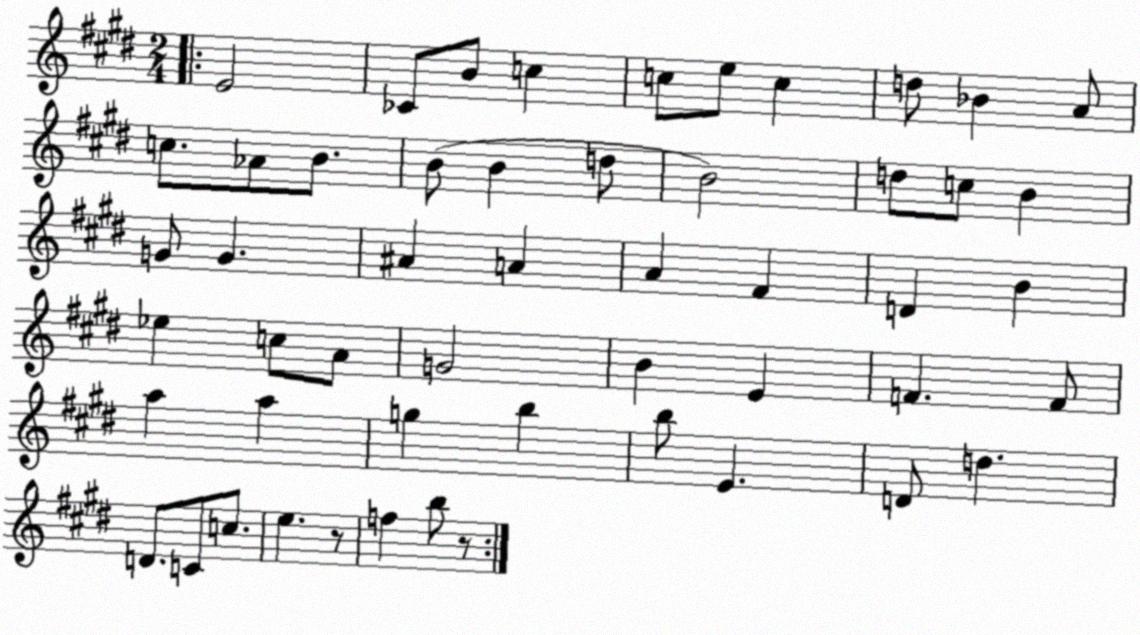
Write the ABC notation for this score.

X:1
T:
M:2/4
L:1/8
K:E
|: E4 | _C B =c2 | =c e =c2 | =d _B2 A |
=c3/2 _A B3/2 | (B B2 =d | B4) | =d =c B2 |
=G =G3 | ^A2 =A2 | A2 F2 | =D2 B2 |
_e2 =c A | =G4 | B2 E2 | =F3 =F |
a2 a2 | =g2 b2 | b E3 | =D =d3 |
=D3/2 =C =c3/2 | e3 z | =f2 b z :|